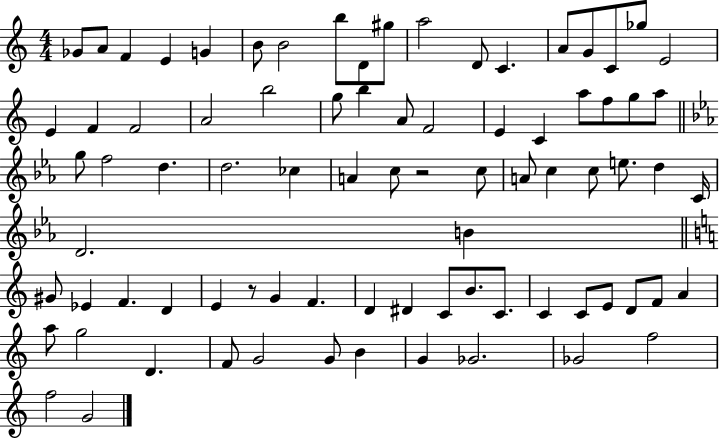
Gb4/e A4/e F4/q E4/q G4/q B4/e B4/h B5/e D4/e G#5/e A5/h D4/e C4/q. A4/e G4/e C4/e Gb5/e E4/h E4/q F4/q F4/h A4/h B5/h G5/e B5/q A4/e F4/h E4/q C4/q A5/e F5/e G5/e A5/e G5/e F5/h D5/q. D5/h. Cb5/q A4/q C5/e R/h C5/e A4/e C5/q C5/e E5/e. D5/q C4/s D4/h. B4/q G#4/e Eb4/q F4/q. D4/q E4/q R/e G4/q F4/q. D4/q D#4/q C4/e B4/e. C4/e. C4/q C4/e E4/e D4/e F4/e A4/q A5/e G5/h D4/q. F4/e G4/h G4/e B4/q G4/q Gb4/h. Gb4/h F5/h F5/h G4/h